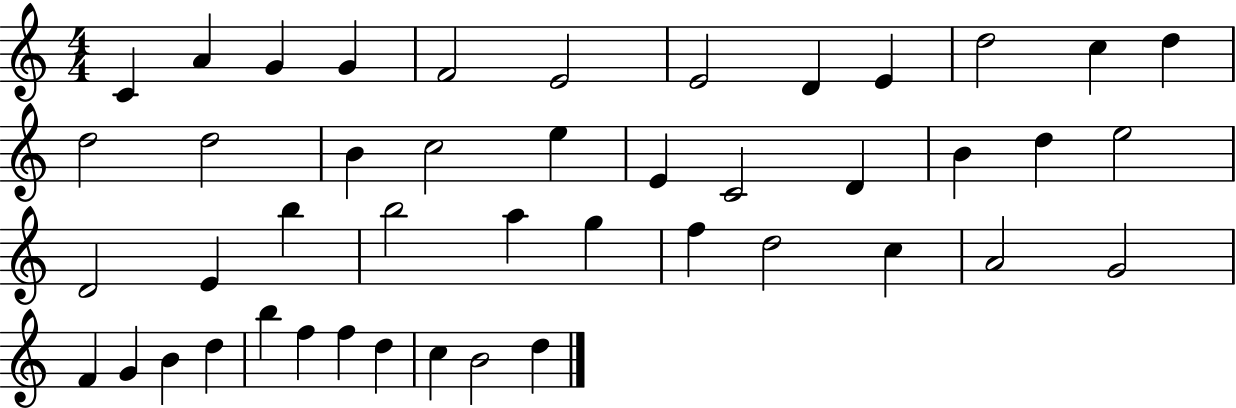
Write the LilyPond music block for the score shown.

{
  \clef treble
  \numericTimeSignature
  \time 4/4
  \key c \major
  c'4 a'4 g'4 g'4 | f'2 e'2 | e'2 d'4 e'4 | d''2 c''4 d''4 | \break d''2 d''2 | b'4 c''2 e''4 | e'4 c'2 d'4 | b'4 d''4 e''2 | \break d'2 e'4 b''4 | b''2 a''4 g''4 | f''4 d''2 c''4 | a'2 g'2 | \break f'4 g'4 b'4 d''4 | b''4 f''4 f''4 d''4 | c''4 b'2 d''4 | \bar "|."
}